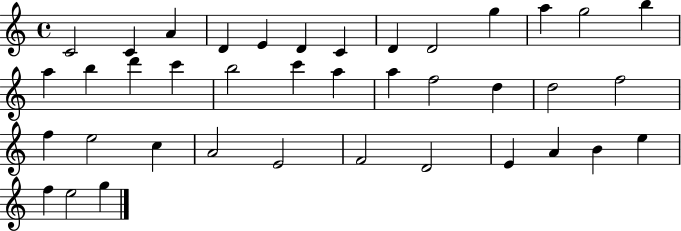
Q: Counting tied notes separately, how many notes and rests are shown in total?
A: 39